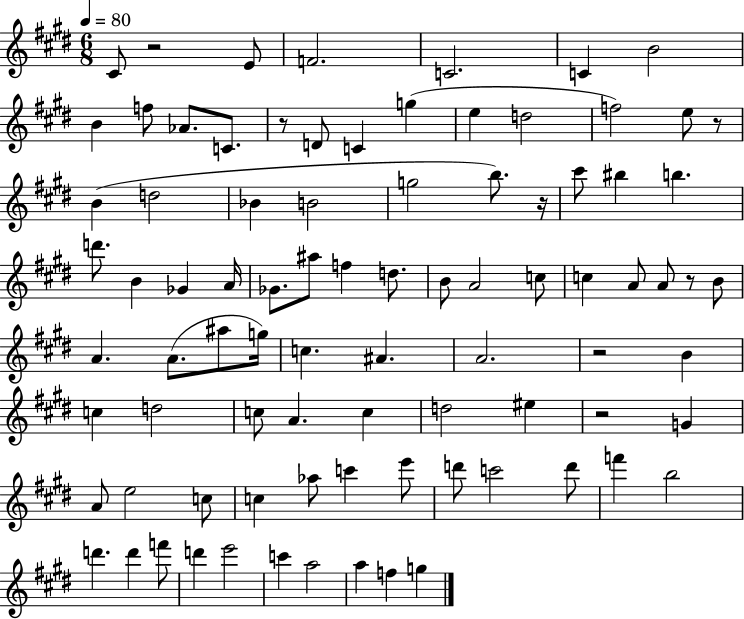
{
  \clef treble
  \numericTimeSignature
  \time 6/8
  \key e \major
  \tempo 4 = 80
  cis'8 r2 e'8 | f'2. | c'2. | c'4 b'2 | \break b'4 f''8 aes'8. c'8. | r8 d'8 c'4 g''4( | e''4 d''2 | f''2) e''8 r8 | \break b'4( d''2 | bes'4 b'2 | g''2 b''8.) r16 | cis'''8 bis''4 b''4. | \break d'''8. b'4 ges'4 a'16 | ges'8. ais''8 f''4 d''8. | b'8 a'2 c''8 | c''4 a'8 a'8 r8 b'8 | \break a'4. a'8.( ais''8 g''16) | c''4. ais'4. | a'2. | r2 b'4 | \break c''4 d''2 | c''8 a'4. c''4 | d''2 eis''4 | r2 g'4 | \break a'8 e''2 c''8 | c''4 aes''8 c'''4 e'''8 | d'''8 c'''2 d'''8 | f'''4 b''2 | \break d'''4. d'''4 f'''8 | d'''4 e'''2 | c'''4 a''2 | a''4 f''4 g''4 | \break \bar "|."
}